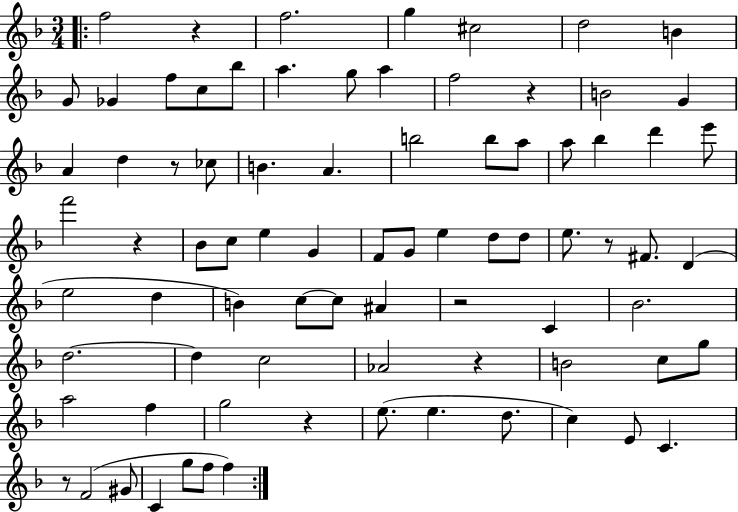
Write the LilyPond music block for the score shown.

{
  \clef treble
  \numericTimeSignature
  \time 3/4
  \key f \major
  \repeat volta 2 { \bar ".|:" f''2 r4 | f''2. | g''4 cis''2 | d''2 b'4 | \break g'8 ges'4 f''8 c''8 bes''8 | a''4. g''8 a''4 | f''2 r4 | b'2 g'4 | \break a'4 d''4 r8 ces''8 | b'4. a'4. | b''2 b''8 a''8 | a''8 bes''4 d'''4 e'''8 | \break f'''2 r4 | bes'8 c''8 e''4 g'4 | f'8 g'8 e''4 d''8 d''8 | e''8. r8 fis'8. d'4( | \break e''2 d''4 | b'4) c''8~ c''8 ais'4 | r2 c'4 | bes'2. | \break d''2.~ | d''4 c''2 | aes'2 r4 | b'2 c''8 g''8 | \break a''2 f''4 | g''2 r4 | e''8.( e''4. d''8. | c''4) e'8 c'4. | \break r8 f'2( gis'8 | c'4 g''8 f''8 f''4) | }
}